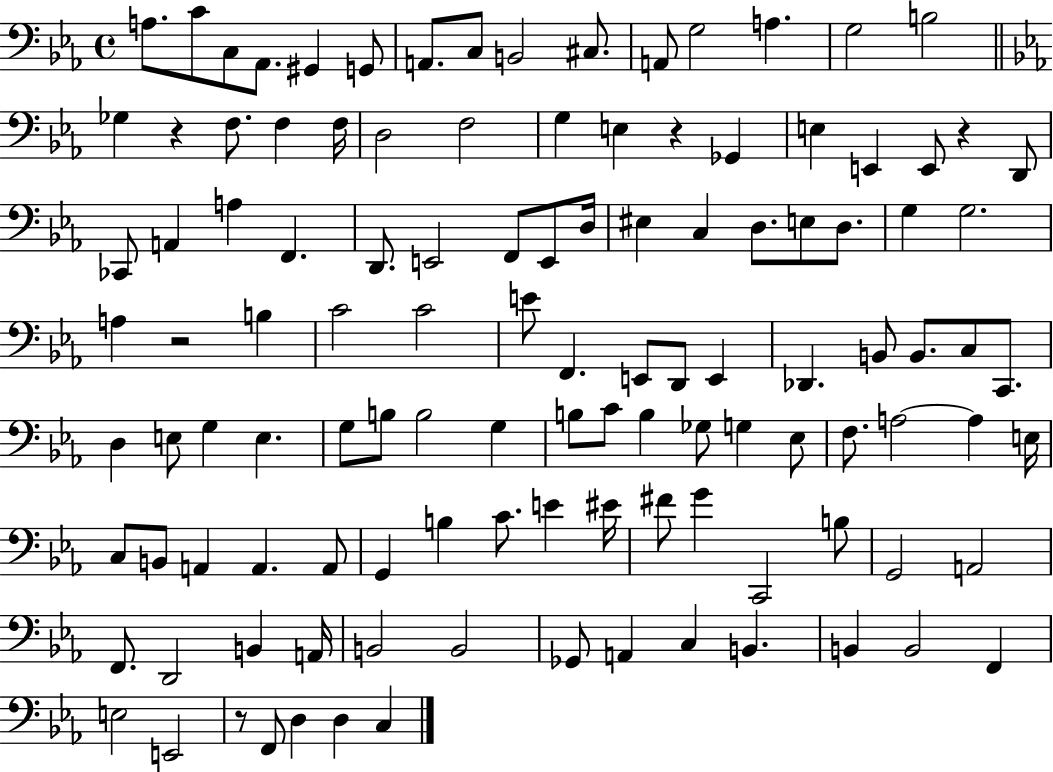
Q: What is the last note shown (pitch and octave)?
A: C3